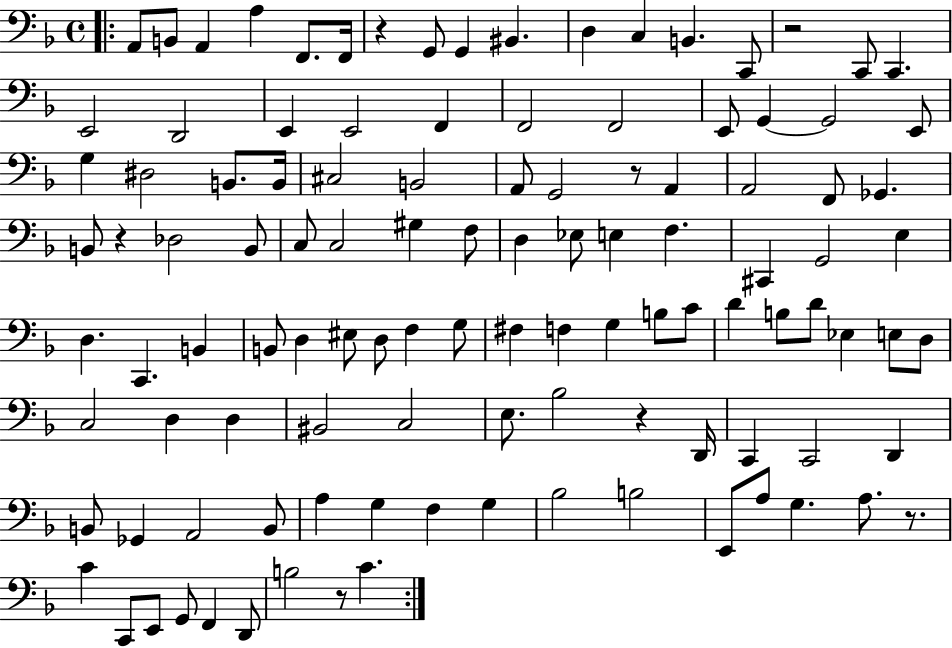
A2/e B2/e A2/q A3/q F2/e. F2/s R/q G2/e G2/q B#2/q. D3/q C3/q B2/q. C2/e R/h C2/e C2/q. E2/h D2/h E2/q E2/h F2/q F2/h F2/h E2/e G2/q G2/h E2/e G3/q D#3/h B2/e. B2/s C#3/h B2/h A2/e G2/h R/e A2/q A2/h F2/e Gb2/q. B2/e R/q Db3/h B2/e C3/e C3/h G#3/q F3/e D3/q Eb3/e E3/q F3/q. C#2/q G2/h E3/q D3/q. C2/q. B2/q B2/e D3/q E#3/e D3/e F3/q G3/e F#3/q F3/q G3/q B3/e C4/e D4/q B3/e D4/e Eb3/q E3/e D3/e C3/h D3/q D3/q B#2/h C3/h E3/e. Bb3/h R/q D2/s C2/q C2/h D2/q B2/e Gb2/q A2/h B2/e A3/q G3/q F3/q G3/q Bb3/h B3/h E2/e A3/e G3/q. A3/e. R/e. C4/q C2/e E2/e G2/e F2/q D2/e B3/h R/e C4/q.